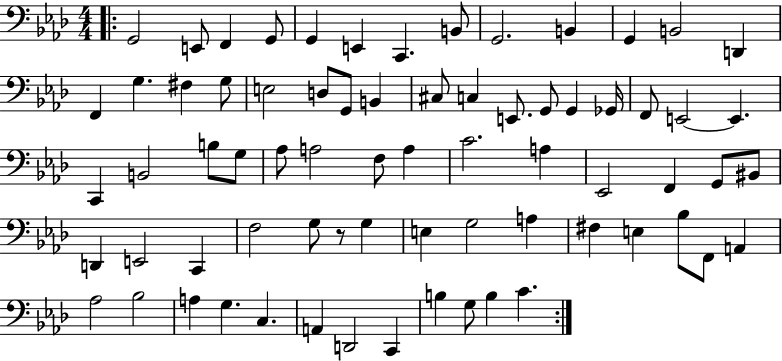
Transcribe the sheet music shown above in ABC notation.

X:1
T:
M:4/4
L:1/8
K:Ab clef=bass
|: G,,4 =E,, F,,2 G,, | G,,2 =E,,2 C,,3 =B,, | G,,6 =B,,2 | G,,2 =B,,4 =D,,2 |
F,,2 G,3 ^F,2 G, | =E,4 =D, G,, =B,,2 | ^C, =C,2 =E,,3/2 G,, G,,2 _G,,/2 | F,, =E,,4- =E,,3 |
C,,2 =B,,4 =B, G, | A, =A,4 F, =A,2 | C6 =A,2 | E,,4 F,,2 G,, ^B,, |
=D,,2 =E,,4 C,,2 | F,4 G, z G,2 | =E,2 G,4 =A,2 | ^F,2 =E,2 B, =F,, =A,,2 |
A,4 B,4 | =A,2 G,3 C,3 | =A,,2 =D,,4 C,,2 | =B,2 G, =B,2 C3 :|